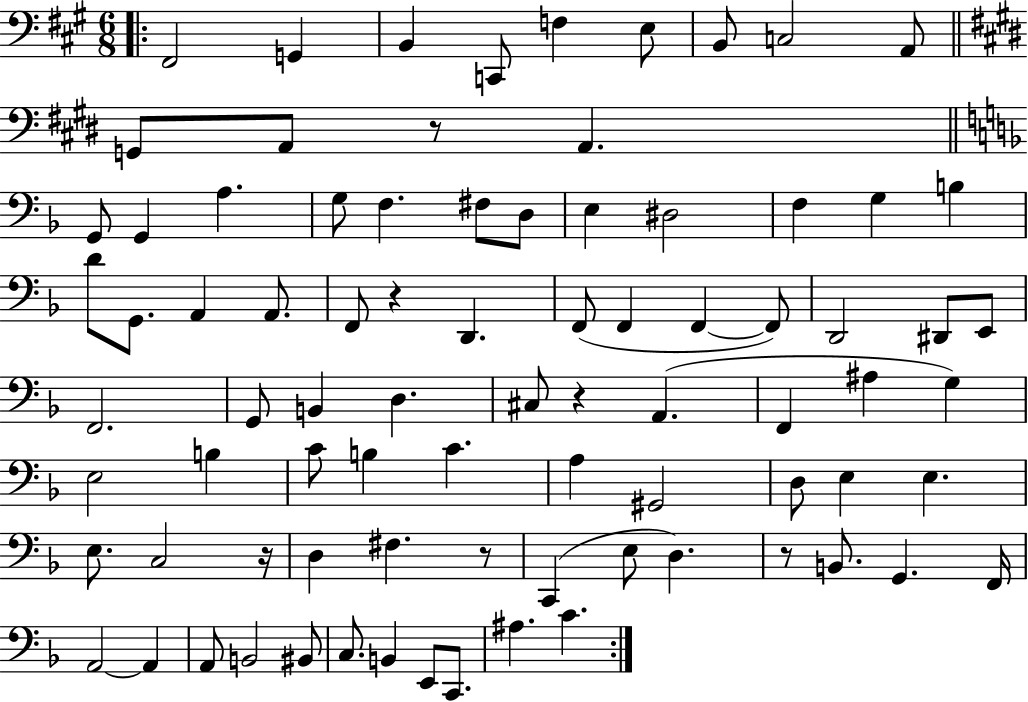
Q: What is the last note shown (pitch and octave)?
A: C4